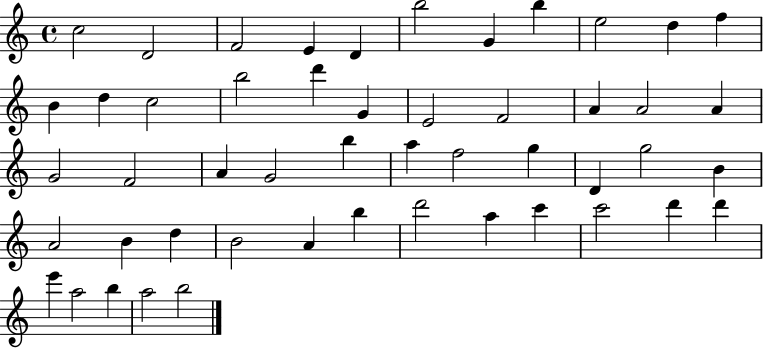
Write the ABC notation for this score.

X:1
T:
M:C
L:1/8
K:C
c4 D4 | F4 E2 D2 | b4 G2 b2 | e4 d2 f2 |
B2 d2 c4 | b4 d'2 G2 | E4 F4 | A2 A4 A2 |
G4 F4 | A2 G4 b2 | a2 f4 g2 | D2 g4 B2 |
A4 B2 d2 | B4 A2 b2 | d'4 a2 c'2 | c'4 d'2 d'2 |
e'2 a4 b2 | a4 b4 |]